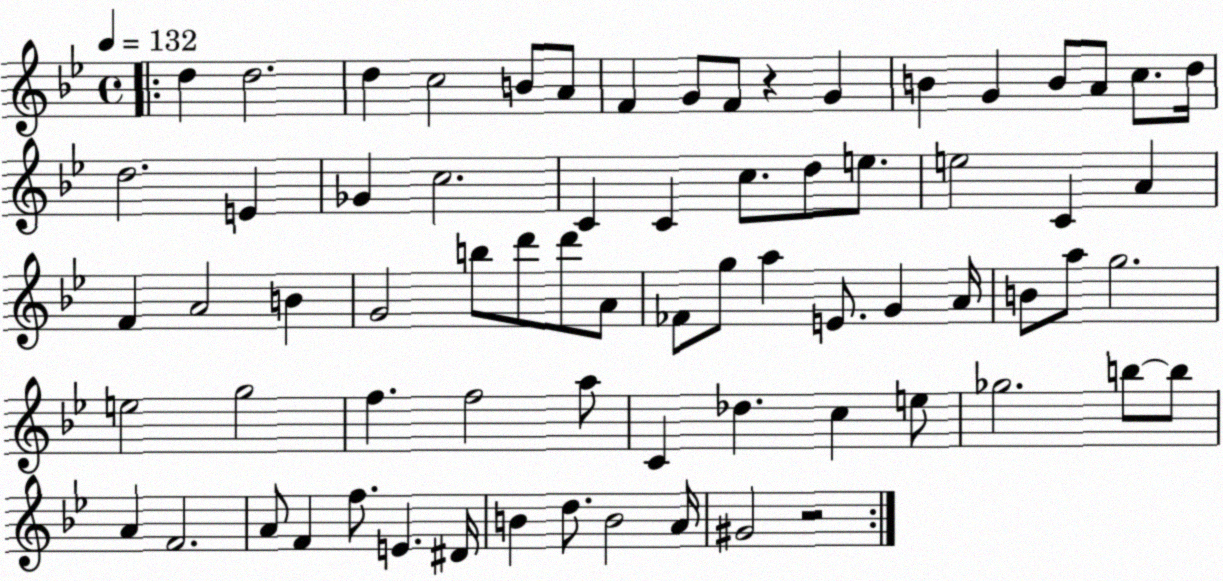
X:1
T:
M:C
L:1/8
Q:1/4=132
K:Bb
|: d2 d6 | d2 c4 =B A | F2 G F z2 G2 | =B2 G2 =B A c3/2 d/2 |
d6 =E2 | _G2 c6 | C2 C2 c3/2 d =e3/2 | =e4 C2 A2 |
F2 A4 =B2 | G4 =b d' d' A | _F g a2 =E3/2 G2 A/2 | =B a g6 |
=e4 g4 | f3 f4 a | C2 _d3 c2 =e | _g6 =b- =b |
A2 F6 | A F2 f3/2 =E3 ^D/2 | =B2 d3/2 =B4 A/2 | ^G4 z4 :|